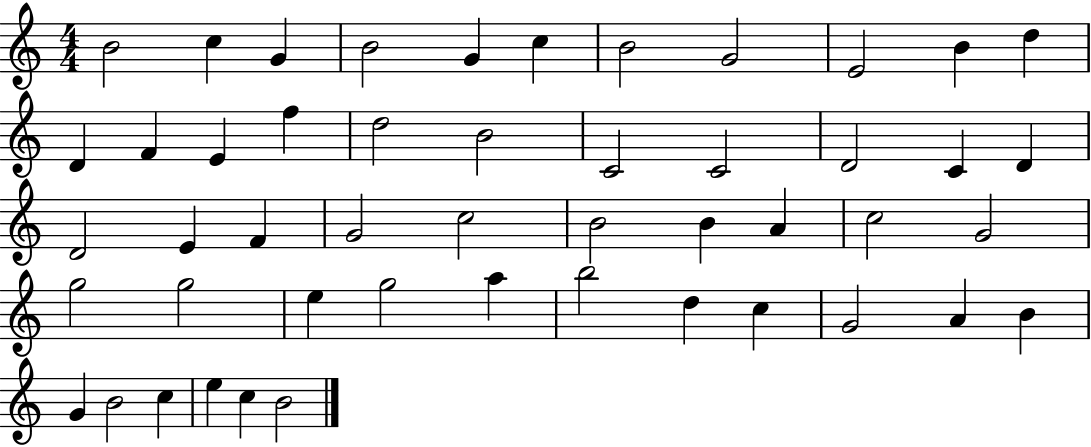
{
  \clef treble
  \numericTimeSignature
  \time 4/4
  \key c \major
  b'2 c''4 g'4 | b'2 g'4 c''4 | b'2 g'2 | e'2 b'4 d''4 | \break d'4 f'4 e'4 f''4 | d''2 b'2 | c'2 c'2 | d'2 c'4 d'4 | \break d'2 e'4 f'4 | g'2 c''2 | b'2 b'4 a'4 | c''2 g'2 | \break g''2 g''2 | e''4 g''2 a''4 | b''2 d''4 c''4 | g'2 a'4 b'4 | \break g'4 b'2 c''4 | e''4 c''4 b'2 | \bar "|."
}